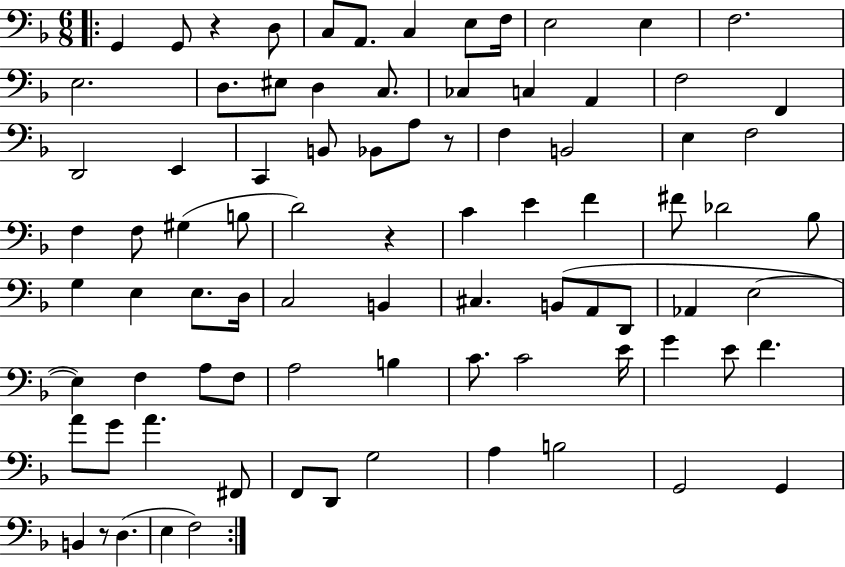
G2/q G2/e R/q D3/e C3/e A2/e. C3/q E3/e F3/s E3/h E3/q F3/h. E3/h. D3/e. E#3/e D3/q C3/e. Cb3/q C3/q A2/q F3/h F2/q D2/h E2/q C2/q B2/e Bb2/e A3/e R/e F3/q B2/h E3/q F3/h F3/q F3/e G#3/q B3/e D4/h R/q C4/q E4/q F4/q F#4/e Db4/h Bb3/e G3/q E3/q E3/e. D3/s C3/h B2/q C#3/q. B2/e A2/e D2/e Ab2/q E3/h E3/q F3/q A3/e F3/e A3/h B3/q C4/e. C4/h E4/s G4/q E4/e F4/q. A4/e G4/e A4/q. F#2/e F2/e D2/e G3/h A3/q B3/h G2/h G2/q B2/q R/e D3/q. E3/q F3/h